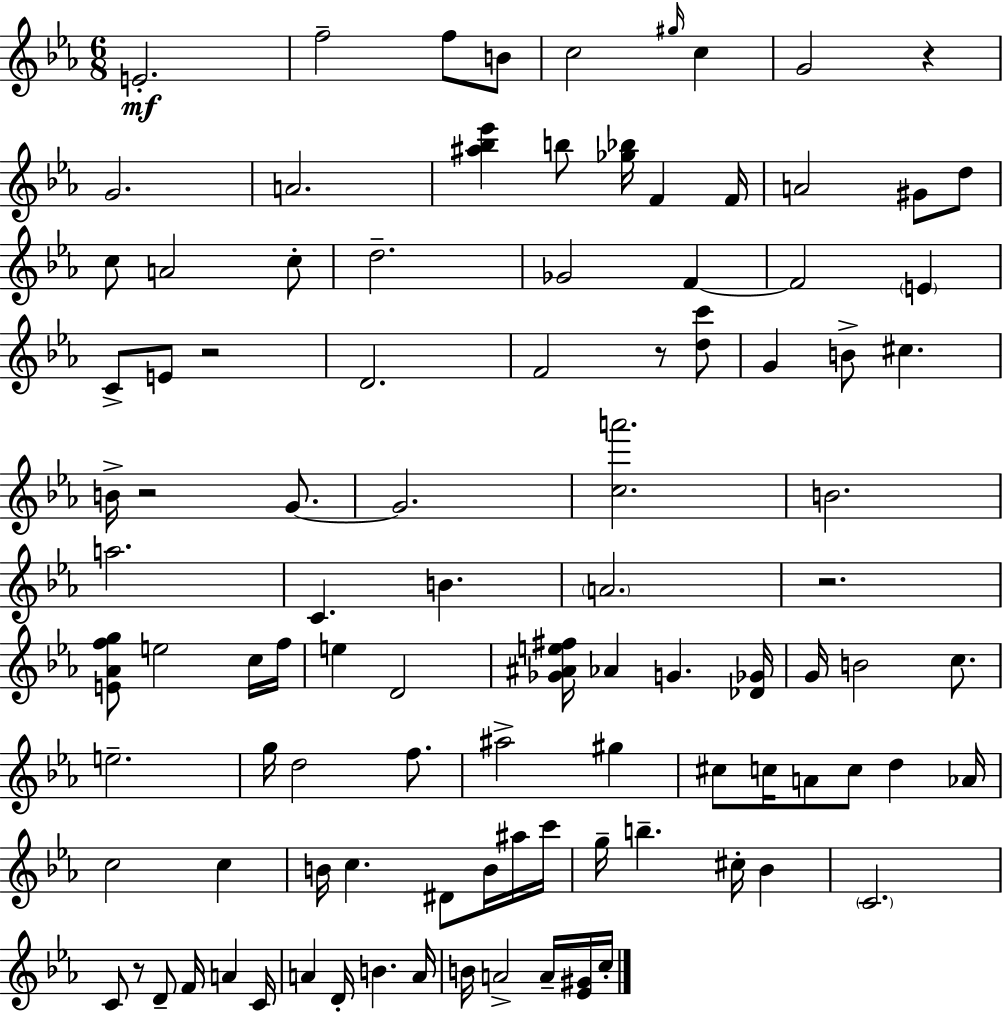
{
  \clef treble
  \numericTimeSignature
  \time 6/8
  \key c \minor
  e'2.-.\mf | f''2-- f''8 b'8 | c''2 \grace { gis''16 } c''4 | g'2 r4 | \break g'2. | a'2. | <ais'' bes'' ees'''>4 b''8 <ges'' bes''>16 f'4 f'16 | a'2 gis'8 d''8 | \break c''8 a'2 c''8-. | d''2.-- | ges'2 f'4~ | f'2 \parenthesize e'4 | \break c'8-> e'8 r2 | d'2. | f'2 r8 <d'' c'''>8 | g'4 b'8-> cis''4. | \break b'16-> r2 g'8.~ | g'2. | <c'' a'''>2. | b'2. | \break a''2. | c'4. b'4. | \parenthesize a'2. | r2. | \break <e' aes' f'' g''>8 e''2 c''16 f''16 | e''4 d'2 | <ges' ais' e'' fis''>16 aes'4 g'4. <des' ges'>16 | g'16 b'2 c''8. | \break e''2.-- | g''16 d''2 f''8. | ais''2-> gis''4 | cis''8 c''16 a'8 c''8 d''4 aes'16 | \break c''2 c''4 | b'16 c''4. dis'8 b'16 ais''16 c'''16 | g''16-- b''4.-- cis''16-. bes'4 | \parenthesize c'2. | \break c'8 r8 d'8-- f'16 a'4 c'16 | a'4 d'16-. b'4. a'16 | b'16 a'2-> a'16-- <ees' gis'>16 c''16-. | \bar "|."
}